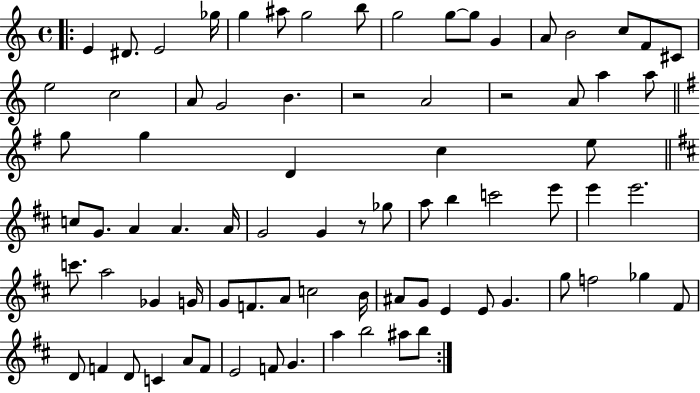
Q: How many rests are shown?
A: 3